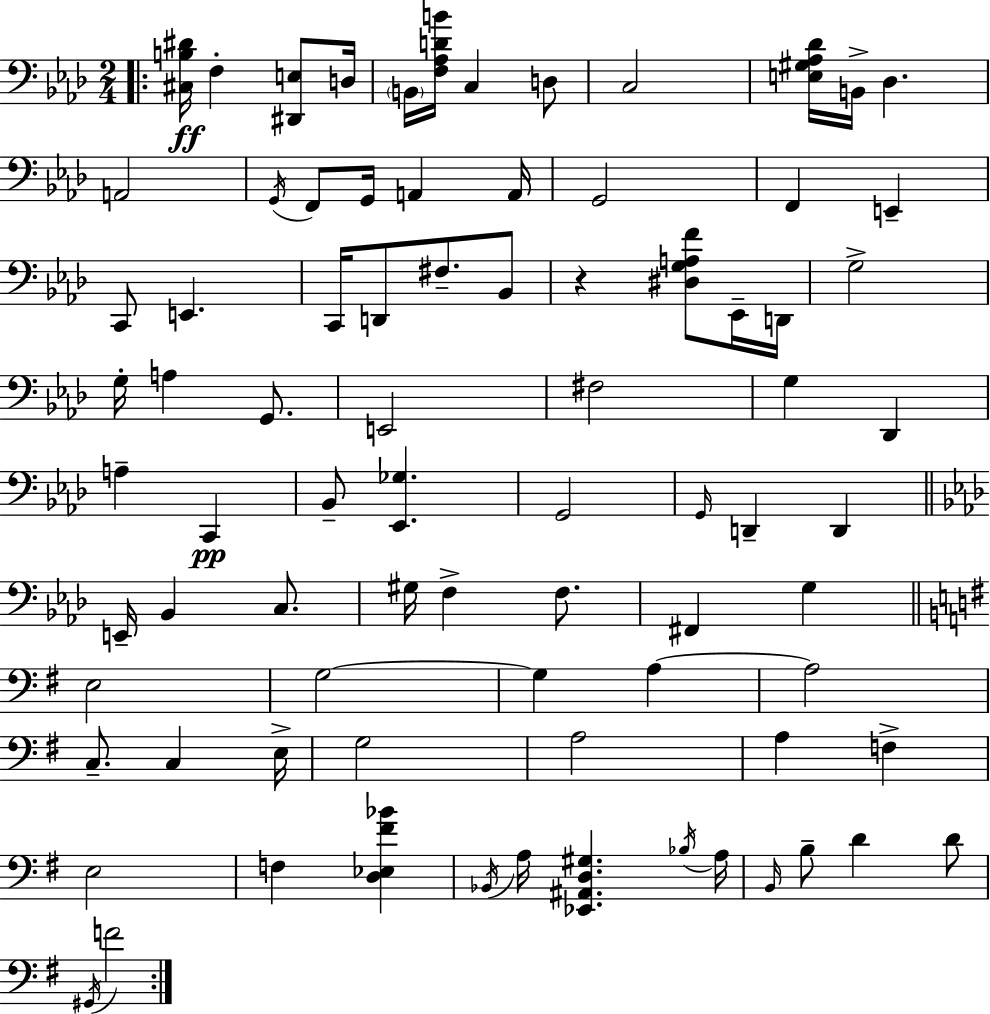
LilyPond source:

{
  \clef bass
  \numericTimeSignature
  \time 2/4
  \key aes \major
  \repeat volta 2 { \bar ".|:" <cis b dis'>16\ff f4-. <dis, e>8 d16 | \parenthesize b,16 <f aes d' b'>16 c4 d8 | c2 | <e gis aes des'>16 b,16-> des4. | \break a,2 | \acciaccatura { g,16 } f,8 g,16 a,4 a,16 | g,2 | f,4 e,4-- | \break c,8 e,4. | c,16 d,8 fis8.-- bes,8 | r4 <dis g a f'>8 ees,16-- d,16 | g2-> | \break g16-. a4 g,8. | e,2 | fis2 | g4 des,4 | \break a4-- c,4\pp | bes,8-- <ees, ges>4. | g,2 | \grace { g,16 } d,4-- d,4 | \break \bar "||" \break \key aes \major e,16-- bes,4 c8. | gis16 f4-> f8. | fis,4 g4 | \bar "||" \break \key g \major e2 | g2~ | g4 a4~ | a2 | \break c8.-- c4 e16-> | g2 | a2 | a4 f4-> | \break e2 | f4 <d ees fis' bes'>4 | \acciaccatura { bes,16 } a16 <ees, ais, d gis>4. \acciaccatura { bes16 } a16 | \grace { b,16 } b8-- d'4 d'8 | \break \acciaccatura { gis,16 } f'2 | }
}